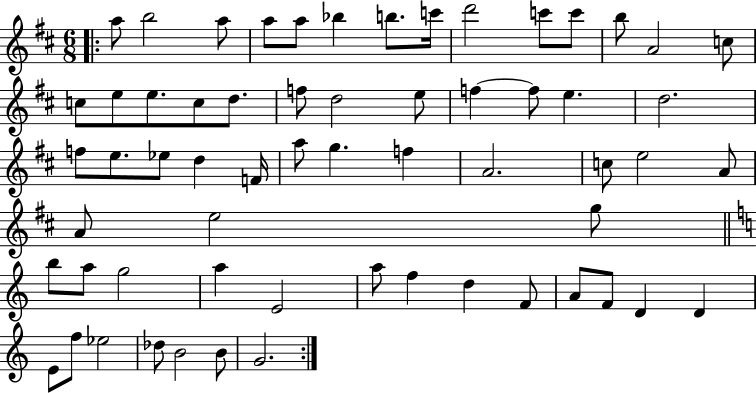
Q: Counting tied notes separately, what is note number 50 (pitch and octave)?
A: F4